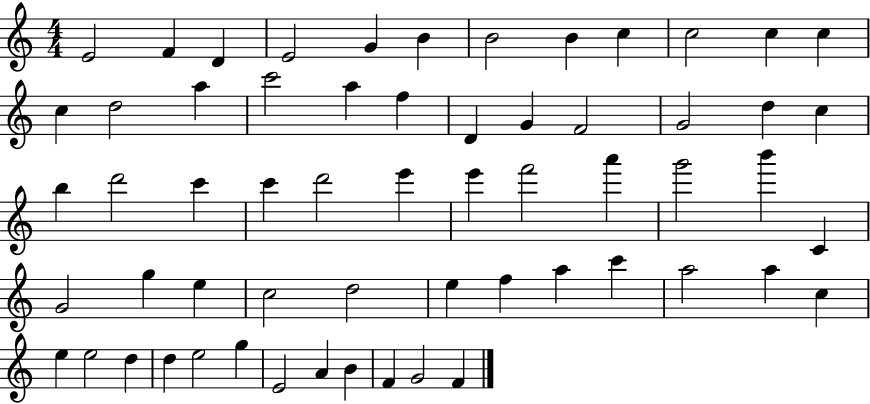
{
  \clef treble
  \numericTimeSignature
  \time 4/4
  \key c \major
  e'2 f'4 d'4 | e'2 g'4 b'4 | b'2 b'4 c''4 | c''2 c''4 c''4 | \break c''4 d''2 a''4 | c'''2 a''4 f''4 | d'4 g'4 f'2 | g'2 d''4 c''4 | \break b''4 d'''2 c'''4 | c'''4 d'''2 e'''4 | e'''4 f'''2 a'''4 | g'''2 b'''4 c'4 | \break g'2 g''4 e''4 | c''2 d''2 | e''4 f''4 a''4 c'''4 | a''2 a''4 c''4 | \break e''4 e''2 d''4 | d''4 e''2 g''4 | e'2 a'4 b'4 | f'4 g'2 f'4 | \break \bar "|."
}